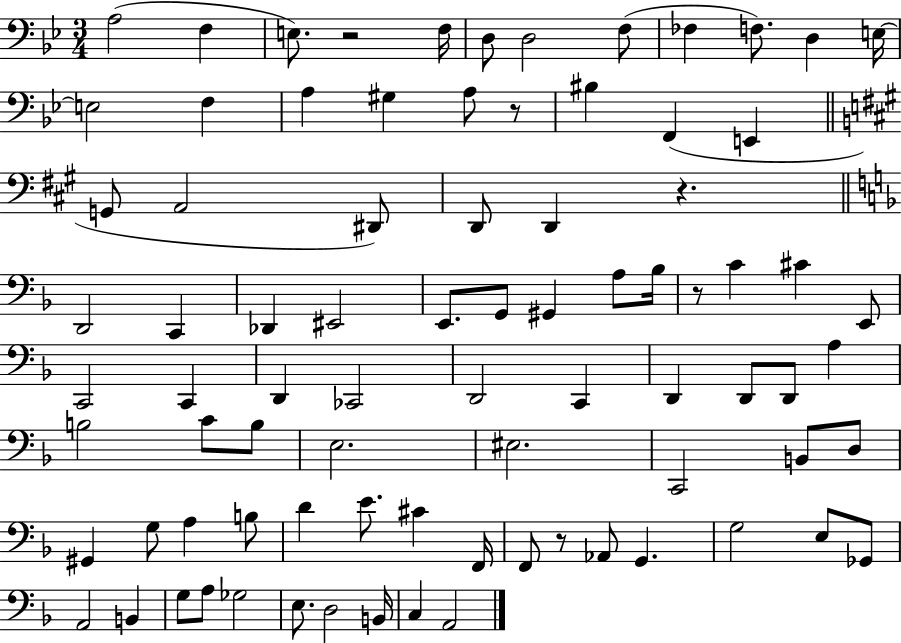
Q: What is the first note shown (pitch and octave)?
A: A3